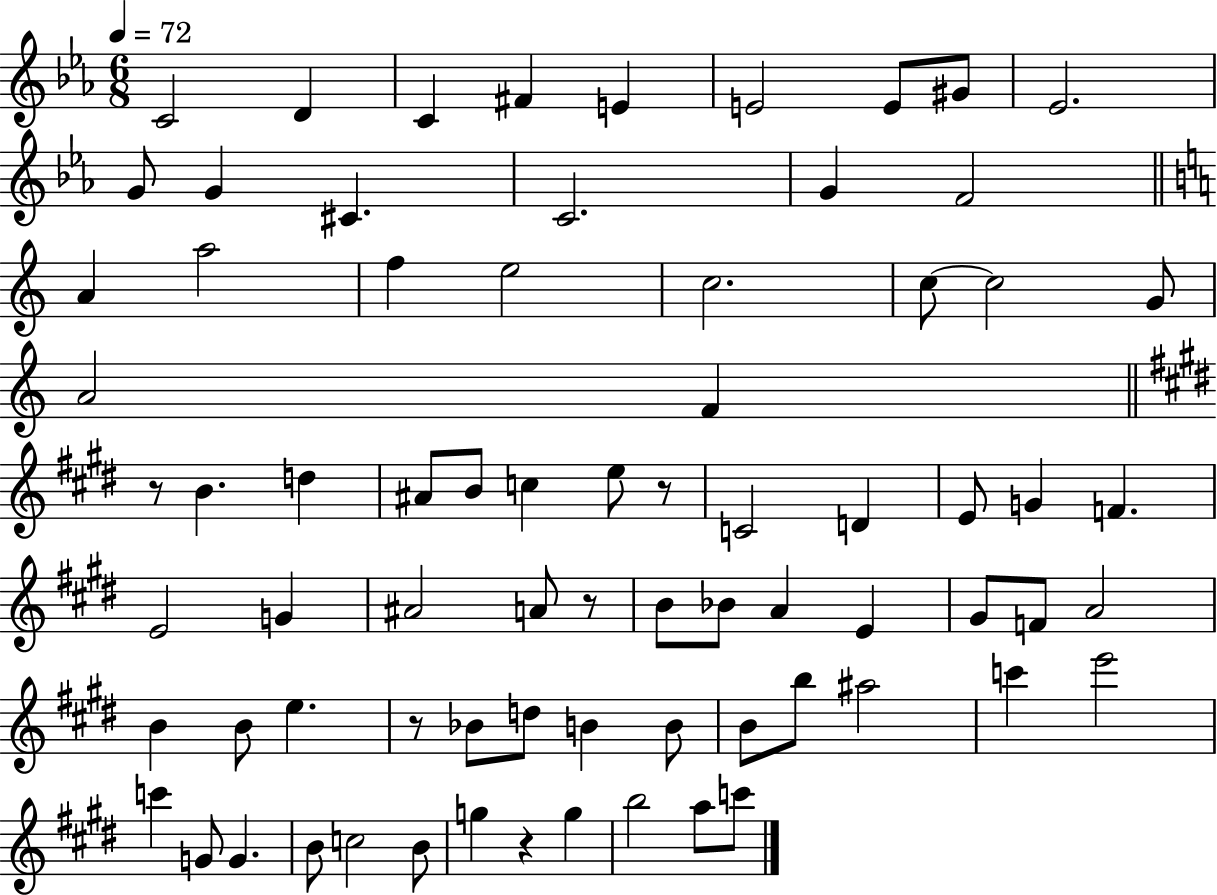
{
  \clef treble
  \numericTimeSignature
  \time 6/8
  \key ees \major
  \tempo 4 = 72
  c'2 d'4 | c'4 fis'4 e'4 | e'2 e'8 gis'8 | ees'2. | \break g'8 g'4 cis'4. | c'2. | g'4 f'2 | \bar "||" \break \key c \major a'4 a''2 | f''4 e''2 | c''2. | c''8~ c''2 g'8 | \break a'2 f'4 | \bar "||" \break \key e \major r8 b'4. d''4 | ais'8 b'8 c''4 e''8 r8 | c'2 d'4 | e'8 g'4 f'4. | \break e'2 g'4 | ais'2 a'8 r8 | b'8 bes'8 a'4 e'4 | gis'8 f'8 a'2 | \break b'4 b'8 e''4. | r8 bes'8 d''8 b'4 b'8 | b'8 b''8 ais''2 | c'''4 e'''2 | \break c'''4 g'8 g'4. | b'8 c''2 b'8 | g''4 r4 g''4 | b''2 a''8 c'''8 | \break \bar "|."
}